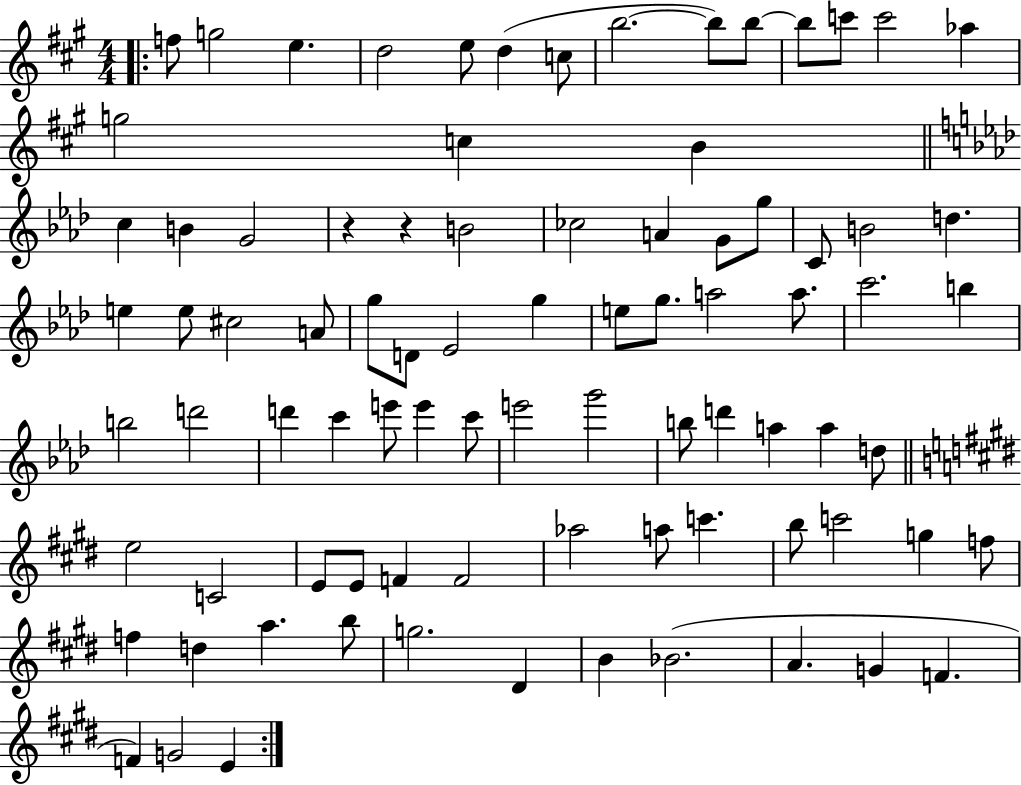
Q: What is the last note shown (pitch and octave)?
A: E4